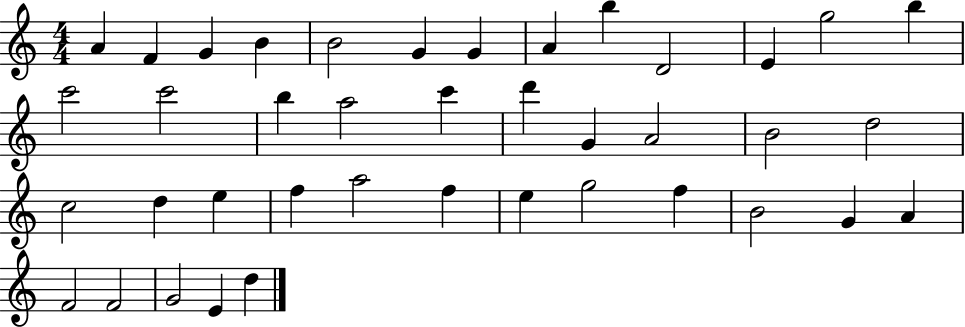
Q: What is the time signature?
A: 4/4